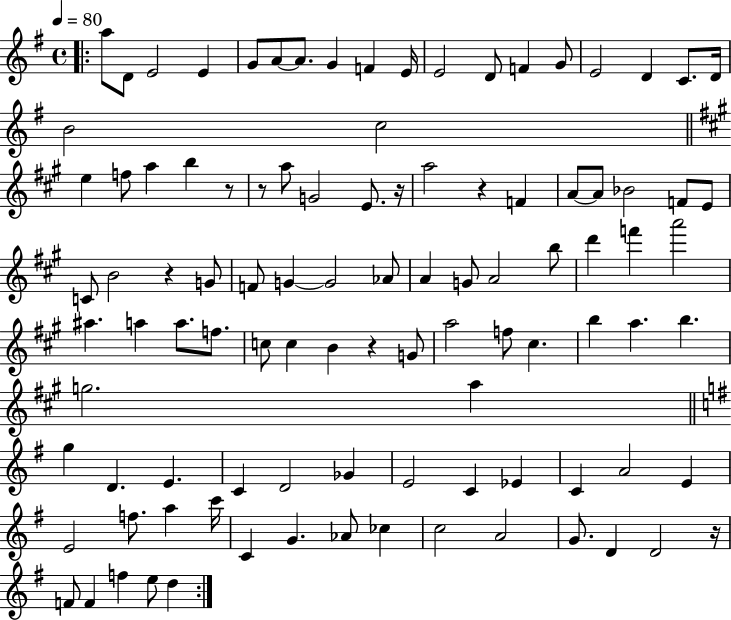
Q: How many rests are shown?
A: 7